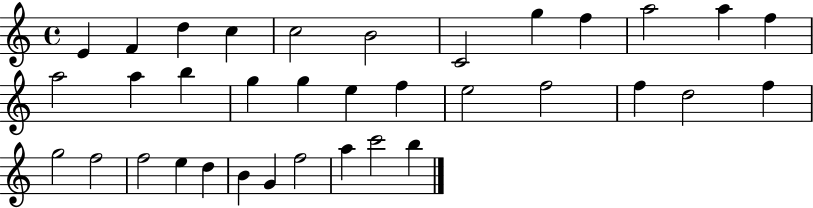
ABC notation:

X:1
T:
M:C
L:1/8
K:C
E2 F2 d2 c2 | c4 B4 | C4 g2 f2 | a4 a2 f2 |
a4 a2 b2 | g2 g2 e2 f2 | e4 f4 | f2 d4 f2 |
g4 f4 | f4 e2 d2 | B2 G2 f4 | a2 c'4 b2 |]